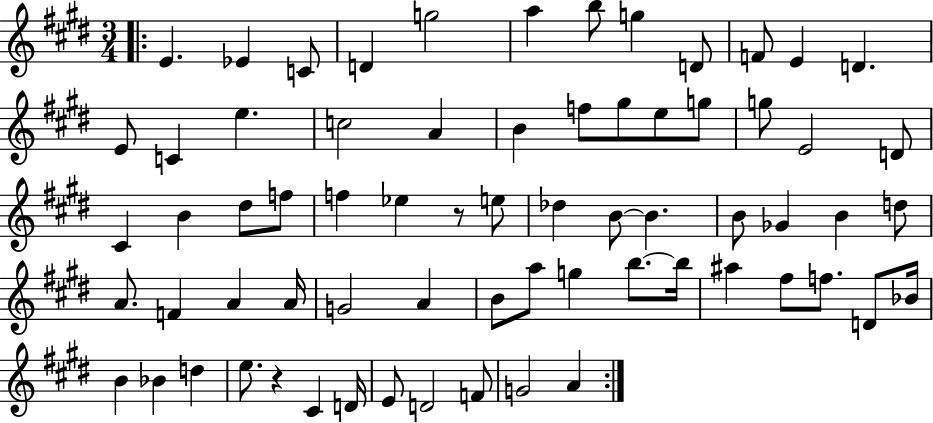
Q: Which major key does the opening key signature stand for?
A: E major